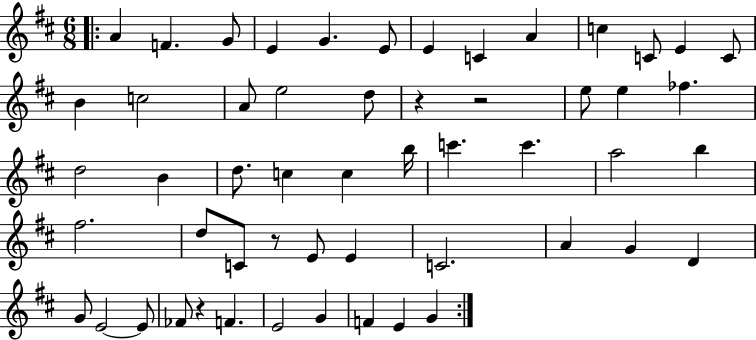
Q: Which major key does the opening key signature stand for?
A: D major